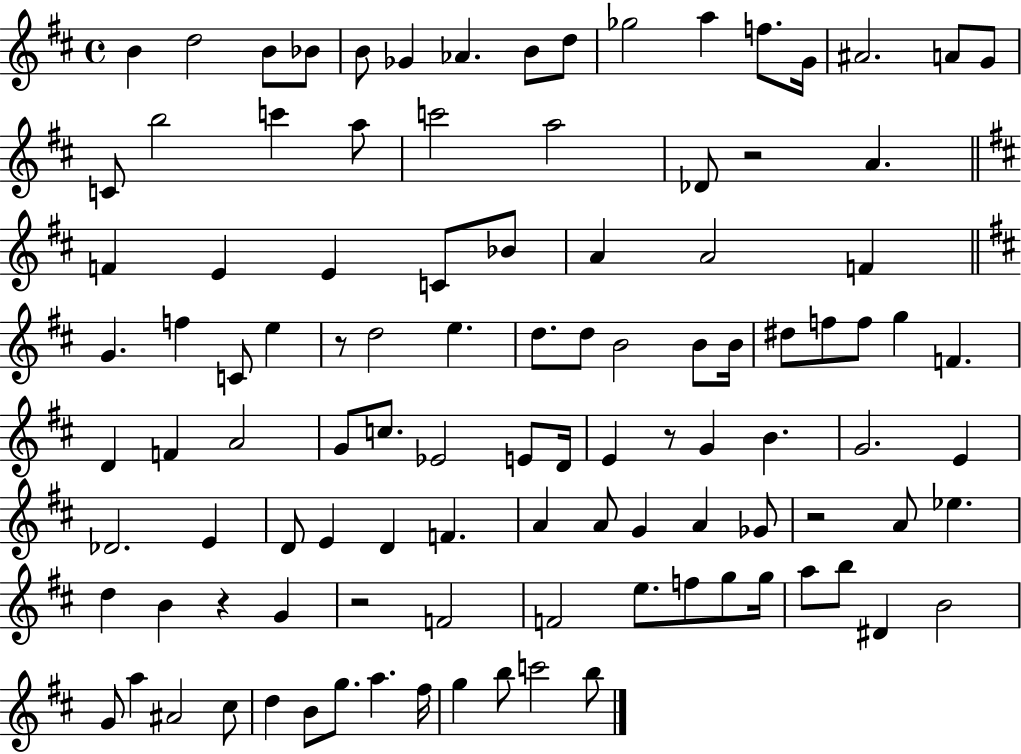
X:1
T:
M:C
L:1/8
K:D
B2 d4 B _B | B _G2 _A3 B d | _g4 a2 =f3/2 =G/2 | ^A6 =A G |
=C b4 =c'2 a | =c'4 a4 | _D z4 A3 ||
K:D
=F2 E2 E2 =C _B | A2 A4 =F2 ||
K:D
G3 =f2 =C e2 | z d4 e3 | d3/2 d B4 B B/2 | ^d =f =f g2 =F3 |
D2 =F2 A4 | G =c3/2 _E4 =E D/2 | E2 z G2 B3 | G6 E2 |
_D6 E2 | D E2 D2 =F3 | A2 A G2 A2 _G | z4 A _e3 |
d2 B2 z2 G2 | z4 =F4 | =F4 e3/2 =f g g/2 | a b ^D2 B4 |
G a2 ^A4 c | d2 B g3/2 a3 f/2 | g2 b =c'4 b |]